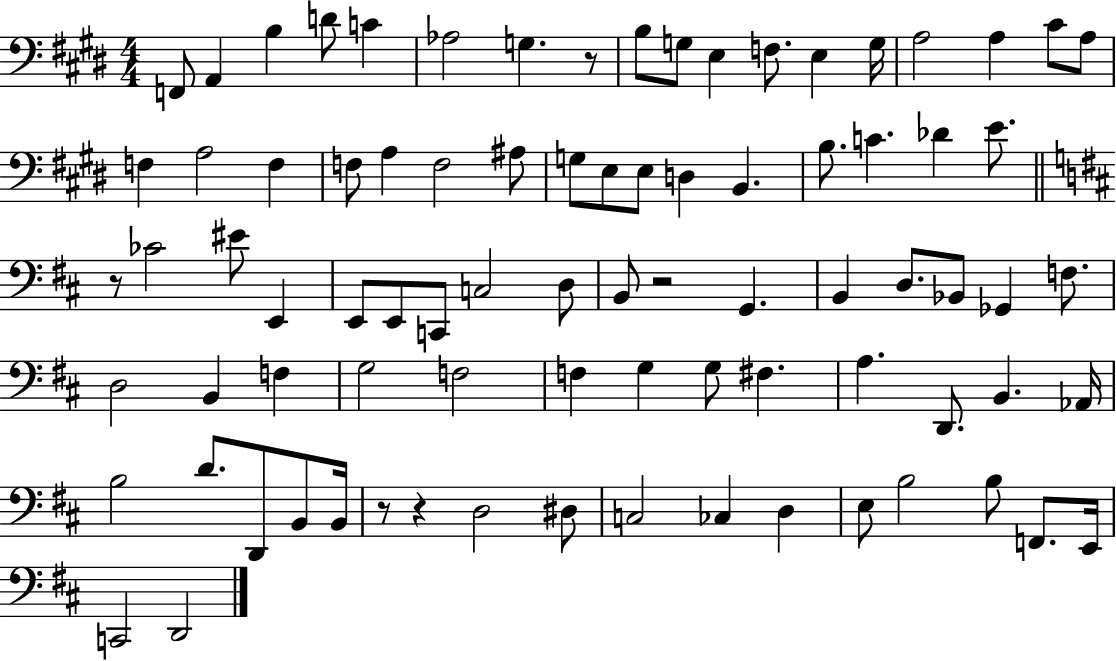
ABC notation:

X:1
T:
M:4/4
L:1/8
K:E clef=bass
=F,, A,,2 B,2 =D =C2 | _A,4 =G,3 z | B, =G, E,2 =F,3/2 E,2 =G,/2 | A,4 A,2 C A, |
=F,2 A,4 =F,2 | =F, A,2 =F,4 ^A, | =G, E, E, =D,2 B,,3 | B,3/2 =C3 _D2 E3/2 ||
K:Bm clef=bass
z _C4 ^E =E,,2 | E,, E,, =C,, =C,4 D, | B,, z4 G,,3 | B,,2 D,3/2 _B,, _G,,2 =F,3/2 |
D,4 B,,2 =F,2 | G,4 =F,4 | =F,2 G,2 G, ^F,3 | A,3 D,,3/2 B,,3 _A,,/2 |
B,4 D3/2 D,, B,, B,,/2 | z z2 D,4 ^D, | =C,4 _C,2 D,2 | E, B,4 B, =F,,3/2 E,,/2 |
=C,,4 D,,4 |]